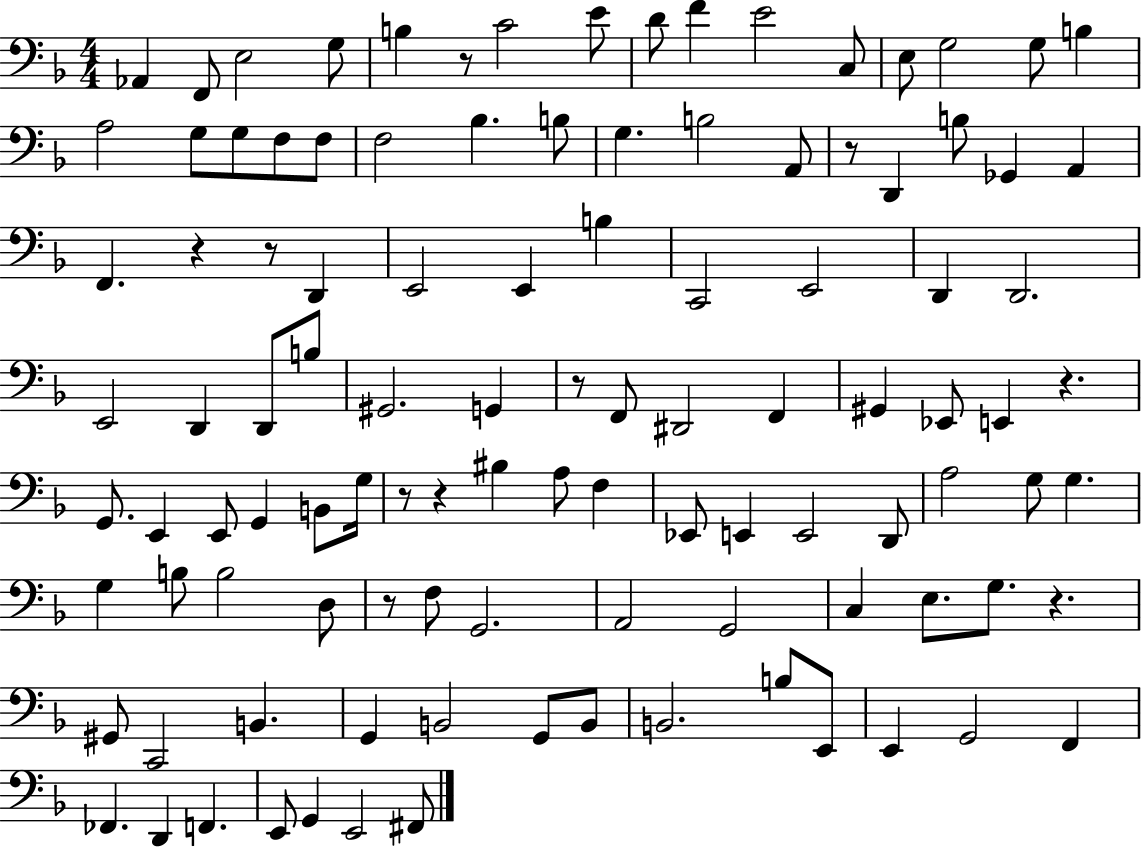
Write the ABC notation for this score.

X:1
T:
M:4/4
L:1/8
K:F clef=bass
_A,,2 F,, E,4 G, | =B,2 z C4 E | D F2 E4 C, | E, G,4 G, =B,2 |
A,4 G, G, F, F, | F,4 B,3 =B, | G,3 =B,4 A,, | z D,,2 =B, _G,,2 A,,2 |
F,,3 z2 z D,,2 | E,,4 E,,2 =B,2 | C,,4 E,,4 | D,,2 D,,6 |
E,,4 D,,2 D,, =B, | ^G,,6 =G,,2 | z F,, ^D,,4 F,,2 | ^G,,2 _E,, =E,,2 z3 |
G,,3/2 E,,2 E,, G,,2 =B,, G,/2 | z z2 ^B,2 A, F,2 | _E,, =E,,2 =E,,4 D,, | A,4 G, G,3 |
G,2 =B, =B,4 D, | z F, G,,6 | A,,4 G,,4 | C,2 E,3/2 G,3/2 z3 |
^G,, C,,4 =B,,3 | G,,2 =B,,4 G,, =B,, | =B,,6 =B, E,, | E,,2 G,,4 F,,2 |
_F,,3 D,,2 =F,,3 | E,, G,,2 E,,4 ^F,, |]